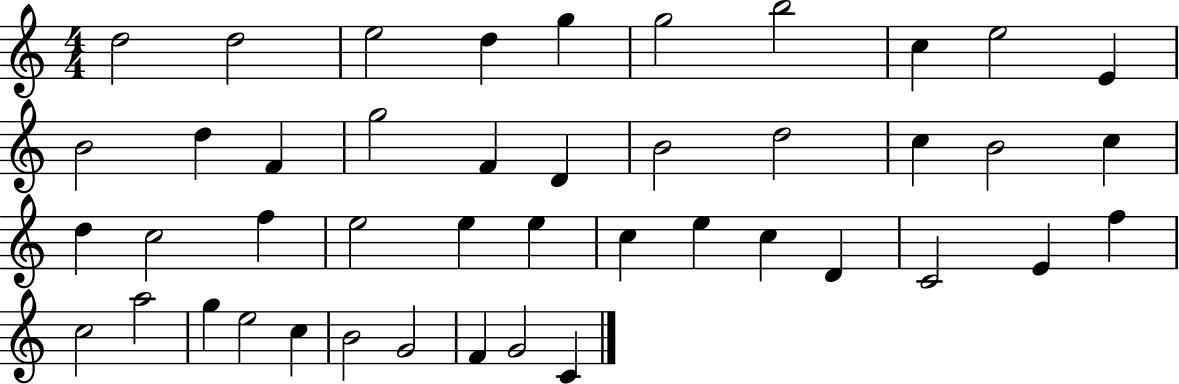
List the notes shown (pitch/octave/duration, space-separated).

D5/h D5/h E5/h D5/q G5/q G5/h B5/h C5/q E5/h E4/q B4/h D5/q F4/q G5/h F4/q D4/q B4/h D5/h C5/q B4/h C5/q D5/q C5/h F5/q E5/h E5/q E5/q C5/q E5/q C5/q D4/q C4/h E4/q F5/q C5/h A5/h G5/q E5/h C5/q B4/h G4/h F4/q G4/h C4/q